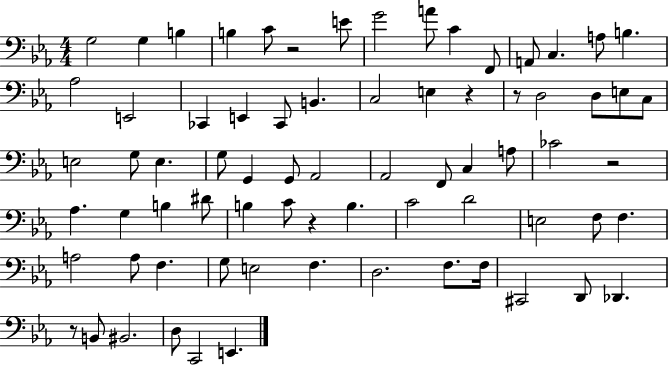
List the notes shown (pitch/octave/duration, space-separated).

G3/h G3/q B3/q B3/q C4/e R/h E4/e G4/h A4/e C4/q F2/e A2/e C3/q. A3/e B3/q. Ab3/h E2/h Cb2/q E2/q Cb2/e B2/q. C3/h E3/q R/q R/e D3/h D3/e E3/e C3/e E3/h G3/e E3/q. G3/e G2/q G2/e Ab2/h Ab2/h F2/e C3/q A3/e Cb4/h R/h Ab3/q. G3/q B3/q D#4/e B3/q C4/e R/q B3/q. C4/h D4/h E3/h F3/e F3/q. A3/h A3/e F3/q. G3/e E3/h F3/q. D3/h. F3/e. F3/s C#2/h D2/e Db2/q. R/e B2/e B#2/h. D3/e C2/h E2/q.